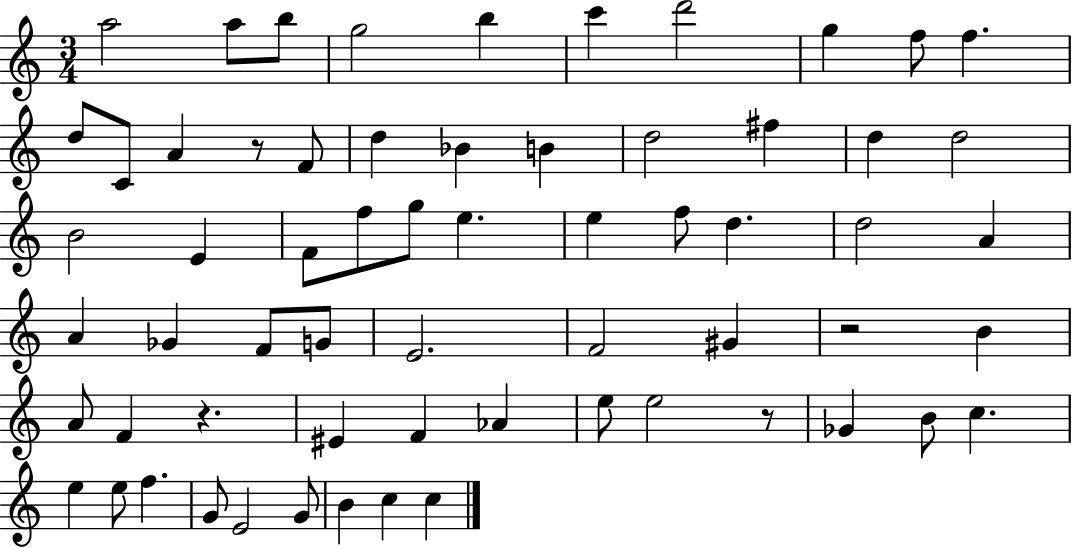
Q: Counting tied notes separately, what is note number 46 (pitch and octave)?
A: E5